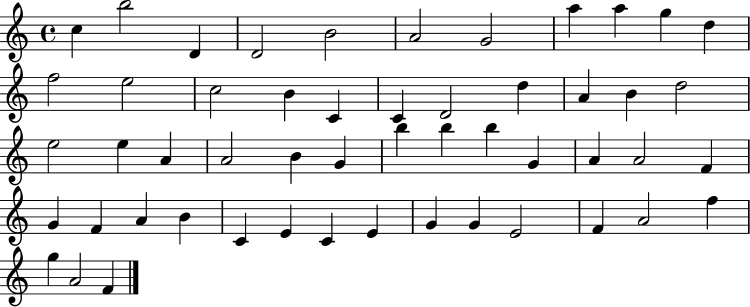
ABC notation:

X:1
T:
M:C
L:1/8
K:C
c2 b4 D2 | D4 B4 | A4 G4 | a2 a2 g2 d2 |
f4 e4 | c4 B2 C2 | C2 D4 d2 | A2 B2 d4 |
e4 e2 A2 | A4 B2 G2 | b2 b2 b2 G2 | A2 A4 F2 |
G2 F2 A2 B2 | C2 E2 C2 E2 | G2 G2 E4 | F2 A4 f2 |
g2 A4 F2 |]